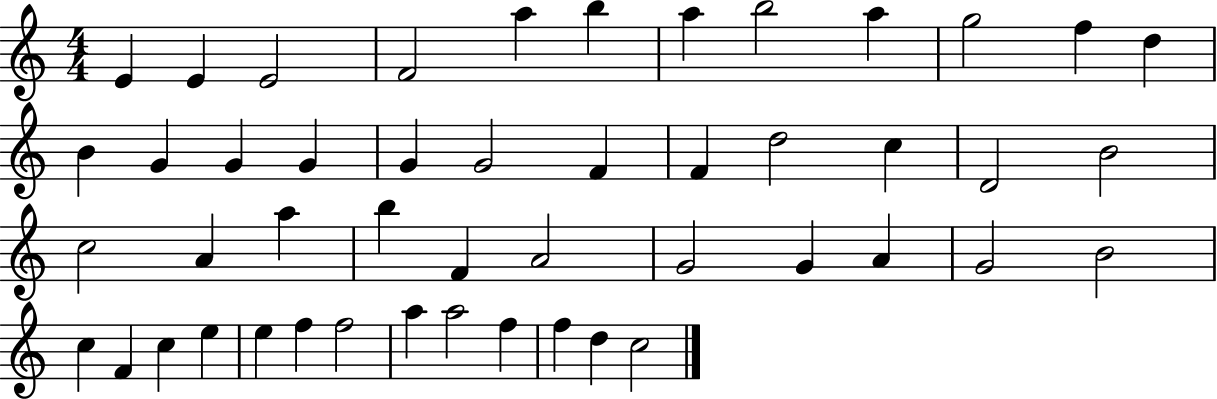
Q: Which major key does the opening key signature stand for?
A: C major